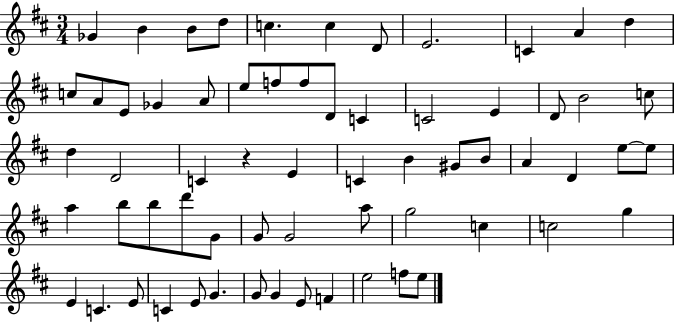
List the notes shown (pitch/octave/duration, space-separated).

Gb4/q B4/q B4/e D5/e C5/q. C5/q D4/e E4/h. C4/q A4/q D5/q C5/e A4/e E4/e Gb4/q A4/e E5/e F5/e F5/e D4/e C4/q C4/h E4/q D4/e B4/h C5/e D5/q D4/h C4/q R/q E4/q C4/q B4/q G#4/e B4/e A4/q D4/q E5/e E5/e A5/q B5/e B5/e D6/e G4/e G4/e G4/h A5/e G5/h C5/q C5/h G5/q E4/q C4/q. E4/e C4/q E4/e G4/q. G4/e G4/q E4/e F4/q E5/h F5/e E5/e